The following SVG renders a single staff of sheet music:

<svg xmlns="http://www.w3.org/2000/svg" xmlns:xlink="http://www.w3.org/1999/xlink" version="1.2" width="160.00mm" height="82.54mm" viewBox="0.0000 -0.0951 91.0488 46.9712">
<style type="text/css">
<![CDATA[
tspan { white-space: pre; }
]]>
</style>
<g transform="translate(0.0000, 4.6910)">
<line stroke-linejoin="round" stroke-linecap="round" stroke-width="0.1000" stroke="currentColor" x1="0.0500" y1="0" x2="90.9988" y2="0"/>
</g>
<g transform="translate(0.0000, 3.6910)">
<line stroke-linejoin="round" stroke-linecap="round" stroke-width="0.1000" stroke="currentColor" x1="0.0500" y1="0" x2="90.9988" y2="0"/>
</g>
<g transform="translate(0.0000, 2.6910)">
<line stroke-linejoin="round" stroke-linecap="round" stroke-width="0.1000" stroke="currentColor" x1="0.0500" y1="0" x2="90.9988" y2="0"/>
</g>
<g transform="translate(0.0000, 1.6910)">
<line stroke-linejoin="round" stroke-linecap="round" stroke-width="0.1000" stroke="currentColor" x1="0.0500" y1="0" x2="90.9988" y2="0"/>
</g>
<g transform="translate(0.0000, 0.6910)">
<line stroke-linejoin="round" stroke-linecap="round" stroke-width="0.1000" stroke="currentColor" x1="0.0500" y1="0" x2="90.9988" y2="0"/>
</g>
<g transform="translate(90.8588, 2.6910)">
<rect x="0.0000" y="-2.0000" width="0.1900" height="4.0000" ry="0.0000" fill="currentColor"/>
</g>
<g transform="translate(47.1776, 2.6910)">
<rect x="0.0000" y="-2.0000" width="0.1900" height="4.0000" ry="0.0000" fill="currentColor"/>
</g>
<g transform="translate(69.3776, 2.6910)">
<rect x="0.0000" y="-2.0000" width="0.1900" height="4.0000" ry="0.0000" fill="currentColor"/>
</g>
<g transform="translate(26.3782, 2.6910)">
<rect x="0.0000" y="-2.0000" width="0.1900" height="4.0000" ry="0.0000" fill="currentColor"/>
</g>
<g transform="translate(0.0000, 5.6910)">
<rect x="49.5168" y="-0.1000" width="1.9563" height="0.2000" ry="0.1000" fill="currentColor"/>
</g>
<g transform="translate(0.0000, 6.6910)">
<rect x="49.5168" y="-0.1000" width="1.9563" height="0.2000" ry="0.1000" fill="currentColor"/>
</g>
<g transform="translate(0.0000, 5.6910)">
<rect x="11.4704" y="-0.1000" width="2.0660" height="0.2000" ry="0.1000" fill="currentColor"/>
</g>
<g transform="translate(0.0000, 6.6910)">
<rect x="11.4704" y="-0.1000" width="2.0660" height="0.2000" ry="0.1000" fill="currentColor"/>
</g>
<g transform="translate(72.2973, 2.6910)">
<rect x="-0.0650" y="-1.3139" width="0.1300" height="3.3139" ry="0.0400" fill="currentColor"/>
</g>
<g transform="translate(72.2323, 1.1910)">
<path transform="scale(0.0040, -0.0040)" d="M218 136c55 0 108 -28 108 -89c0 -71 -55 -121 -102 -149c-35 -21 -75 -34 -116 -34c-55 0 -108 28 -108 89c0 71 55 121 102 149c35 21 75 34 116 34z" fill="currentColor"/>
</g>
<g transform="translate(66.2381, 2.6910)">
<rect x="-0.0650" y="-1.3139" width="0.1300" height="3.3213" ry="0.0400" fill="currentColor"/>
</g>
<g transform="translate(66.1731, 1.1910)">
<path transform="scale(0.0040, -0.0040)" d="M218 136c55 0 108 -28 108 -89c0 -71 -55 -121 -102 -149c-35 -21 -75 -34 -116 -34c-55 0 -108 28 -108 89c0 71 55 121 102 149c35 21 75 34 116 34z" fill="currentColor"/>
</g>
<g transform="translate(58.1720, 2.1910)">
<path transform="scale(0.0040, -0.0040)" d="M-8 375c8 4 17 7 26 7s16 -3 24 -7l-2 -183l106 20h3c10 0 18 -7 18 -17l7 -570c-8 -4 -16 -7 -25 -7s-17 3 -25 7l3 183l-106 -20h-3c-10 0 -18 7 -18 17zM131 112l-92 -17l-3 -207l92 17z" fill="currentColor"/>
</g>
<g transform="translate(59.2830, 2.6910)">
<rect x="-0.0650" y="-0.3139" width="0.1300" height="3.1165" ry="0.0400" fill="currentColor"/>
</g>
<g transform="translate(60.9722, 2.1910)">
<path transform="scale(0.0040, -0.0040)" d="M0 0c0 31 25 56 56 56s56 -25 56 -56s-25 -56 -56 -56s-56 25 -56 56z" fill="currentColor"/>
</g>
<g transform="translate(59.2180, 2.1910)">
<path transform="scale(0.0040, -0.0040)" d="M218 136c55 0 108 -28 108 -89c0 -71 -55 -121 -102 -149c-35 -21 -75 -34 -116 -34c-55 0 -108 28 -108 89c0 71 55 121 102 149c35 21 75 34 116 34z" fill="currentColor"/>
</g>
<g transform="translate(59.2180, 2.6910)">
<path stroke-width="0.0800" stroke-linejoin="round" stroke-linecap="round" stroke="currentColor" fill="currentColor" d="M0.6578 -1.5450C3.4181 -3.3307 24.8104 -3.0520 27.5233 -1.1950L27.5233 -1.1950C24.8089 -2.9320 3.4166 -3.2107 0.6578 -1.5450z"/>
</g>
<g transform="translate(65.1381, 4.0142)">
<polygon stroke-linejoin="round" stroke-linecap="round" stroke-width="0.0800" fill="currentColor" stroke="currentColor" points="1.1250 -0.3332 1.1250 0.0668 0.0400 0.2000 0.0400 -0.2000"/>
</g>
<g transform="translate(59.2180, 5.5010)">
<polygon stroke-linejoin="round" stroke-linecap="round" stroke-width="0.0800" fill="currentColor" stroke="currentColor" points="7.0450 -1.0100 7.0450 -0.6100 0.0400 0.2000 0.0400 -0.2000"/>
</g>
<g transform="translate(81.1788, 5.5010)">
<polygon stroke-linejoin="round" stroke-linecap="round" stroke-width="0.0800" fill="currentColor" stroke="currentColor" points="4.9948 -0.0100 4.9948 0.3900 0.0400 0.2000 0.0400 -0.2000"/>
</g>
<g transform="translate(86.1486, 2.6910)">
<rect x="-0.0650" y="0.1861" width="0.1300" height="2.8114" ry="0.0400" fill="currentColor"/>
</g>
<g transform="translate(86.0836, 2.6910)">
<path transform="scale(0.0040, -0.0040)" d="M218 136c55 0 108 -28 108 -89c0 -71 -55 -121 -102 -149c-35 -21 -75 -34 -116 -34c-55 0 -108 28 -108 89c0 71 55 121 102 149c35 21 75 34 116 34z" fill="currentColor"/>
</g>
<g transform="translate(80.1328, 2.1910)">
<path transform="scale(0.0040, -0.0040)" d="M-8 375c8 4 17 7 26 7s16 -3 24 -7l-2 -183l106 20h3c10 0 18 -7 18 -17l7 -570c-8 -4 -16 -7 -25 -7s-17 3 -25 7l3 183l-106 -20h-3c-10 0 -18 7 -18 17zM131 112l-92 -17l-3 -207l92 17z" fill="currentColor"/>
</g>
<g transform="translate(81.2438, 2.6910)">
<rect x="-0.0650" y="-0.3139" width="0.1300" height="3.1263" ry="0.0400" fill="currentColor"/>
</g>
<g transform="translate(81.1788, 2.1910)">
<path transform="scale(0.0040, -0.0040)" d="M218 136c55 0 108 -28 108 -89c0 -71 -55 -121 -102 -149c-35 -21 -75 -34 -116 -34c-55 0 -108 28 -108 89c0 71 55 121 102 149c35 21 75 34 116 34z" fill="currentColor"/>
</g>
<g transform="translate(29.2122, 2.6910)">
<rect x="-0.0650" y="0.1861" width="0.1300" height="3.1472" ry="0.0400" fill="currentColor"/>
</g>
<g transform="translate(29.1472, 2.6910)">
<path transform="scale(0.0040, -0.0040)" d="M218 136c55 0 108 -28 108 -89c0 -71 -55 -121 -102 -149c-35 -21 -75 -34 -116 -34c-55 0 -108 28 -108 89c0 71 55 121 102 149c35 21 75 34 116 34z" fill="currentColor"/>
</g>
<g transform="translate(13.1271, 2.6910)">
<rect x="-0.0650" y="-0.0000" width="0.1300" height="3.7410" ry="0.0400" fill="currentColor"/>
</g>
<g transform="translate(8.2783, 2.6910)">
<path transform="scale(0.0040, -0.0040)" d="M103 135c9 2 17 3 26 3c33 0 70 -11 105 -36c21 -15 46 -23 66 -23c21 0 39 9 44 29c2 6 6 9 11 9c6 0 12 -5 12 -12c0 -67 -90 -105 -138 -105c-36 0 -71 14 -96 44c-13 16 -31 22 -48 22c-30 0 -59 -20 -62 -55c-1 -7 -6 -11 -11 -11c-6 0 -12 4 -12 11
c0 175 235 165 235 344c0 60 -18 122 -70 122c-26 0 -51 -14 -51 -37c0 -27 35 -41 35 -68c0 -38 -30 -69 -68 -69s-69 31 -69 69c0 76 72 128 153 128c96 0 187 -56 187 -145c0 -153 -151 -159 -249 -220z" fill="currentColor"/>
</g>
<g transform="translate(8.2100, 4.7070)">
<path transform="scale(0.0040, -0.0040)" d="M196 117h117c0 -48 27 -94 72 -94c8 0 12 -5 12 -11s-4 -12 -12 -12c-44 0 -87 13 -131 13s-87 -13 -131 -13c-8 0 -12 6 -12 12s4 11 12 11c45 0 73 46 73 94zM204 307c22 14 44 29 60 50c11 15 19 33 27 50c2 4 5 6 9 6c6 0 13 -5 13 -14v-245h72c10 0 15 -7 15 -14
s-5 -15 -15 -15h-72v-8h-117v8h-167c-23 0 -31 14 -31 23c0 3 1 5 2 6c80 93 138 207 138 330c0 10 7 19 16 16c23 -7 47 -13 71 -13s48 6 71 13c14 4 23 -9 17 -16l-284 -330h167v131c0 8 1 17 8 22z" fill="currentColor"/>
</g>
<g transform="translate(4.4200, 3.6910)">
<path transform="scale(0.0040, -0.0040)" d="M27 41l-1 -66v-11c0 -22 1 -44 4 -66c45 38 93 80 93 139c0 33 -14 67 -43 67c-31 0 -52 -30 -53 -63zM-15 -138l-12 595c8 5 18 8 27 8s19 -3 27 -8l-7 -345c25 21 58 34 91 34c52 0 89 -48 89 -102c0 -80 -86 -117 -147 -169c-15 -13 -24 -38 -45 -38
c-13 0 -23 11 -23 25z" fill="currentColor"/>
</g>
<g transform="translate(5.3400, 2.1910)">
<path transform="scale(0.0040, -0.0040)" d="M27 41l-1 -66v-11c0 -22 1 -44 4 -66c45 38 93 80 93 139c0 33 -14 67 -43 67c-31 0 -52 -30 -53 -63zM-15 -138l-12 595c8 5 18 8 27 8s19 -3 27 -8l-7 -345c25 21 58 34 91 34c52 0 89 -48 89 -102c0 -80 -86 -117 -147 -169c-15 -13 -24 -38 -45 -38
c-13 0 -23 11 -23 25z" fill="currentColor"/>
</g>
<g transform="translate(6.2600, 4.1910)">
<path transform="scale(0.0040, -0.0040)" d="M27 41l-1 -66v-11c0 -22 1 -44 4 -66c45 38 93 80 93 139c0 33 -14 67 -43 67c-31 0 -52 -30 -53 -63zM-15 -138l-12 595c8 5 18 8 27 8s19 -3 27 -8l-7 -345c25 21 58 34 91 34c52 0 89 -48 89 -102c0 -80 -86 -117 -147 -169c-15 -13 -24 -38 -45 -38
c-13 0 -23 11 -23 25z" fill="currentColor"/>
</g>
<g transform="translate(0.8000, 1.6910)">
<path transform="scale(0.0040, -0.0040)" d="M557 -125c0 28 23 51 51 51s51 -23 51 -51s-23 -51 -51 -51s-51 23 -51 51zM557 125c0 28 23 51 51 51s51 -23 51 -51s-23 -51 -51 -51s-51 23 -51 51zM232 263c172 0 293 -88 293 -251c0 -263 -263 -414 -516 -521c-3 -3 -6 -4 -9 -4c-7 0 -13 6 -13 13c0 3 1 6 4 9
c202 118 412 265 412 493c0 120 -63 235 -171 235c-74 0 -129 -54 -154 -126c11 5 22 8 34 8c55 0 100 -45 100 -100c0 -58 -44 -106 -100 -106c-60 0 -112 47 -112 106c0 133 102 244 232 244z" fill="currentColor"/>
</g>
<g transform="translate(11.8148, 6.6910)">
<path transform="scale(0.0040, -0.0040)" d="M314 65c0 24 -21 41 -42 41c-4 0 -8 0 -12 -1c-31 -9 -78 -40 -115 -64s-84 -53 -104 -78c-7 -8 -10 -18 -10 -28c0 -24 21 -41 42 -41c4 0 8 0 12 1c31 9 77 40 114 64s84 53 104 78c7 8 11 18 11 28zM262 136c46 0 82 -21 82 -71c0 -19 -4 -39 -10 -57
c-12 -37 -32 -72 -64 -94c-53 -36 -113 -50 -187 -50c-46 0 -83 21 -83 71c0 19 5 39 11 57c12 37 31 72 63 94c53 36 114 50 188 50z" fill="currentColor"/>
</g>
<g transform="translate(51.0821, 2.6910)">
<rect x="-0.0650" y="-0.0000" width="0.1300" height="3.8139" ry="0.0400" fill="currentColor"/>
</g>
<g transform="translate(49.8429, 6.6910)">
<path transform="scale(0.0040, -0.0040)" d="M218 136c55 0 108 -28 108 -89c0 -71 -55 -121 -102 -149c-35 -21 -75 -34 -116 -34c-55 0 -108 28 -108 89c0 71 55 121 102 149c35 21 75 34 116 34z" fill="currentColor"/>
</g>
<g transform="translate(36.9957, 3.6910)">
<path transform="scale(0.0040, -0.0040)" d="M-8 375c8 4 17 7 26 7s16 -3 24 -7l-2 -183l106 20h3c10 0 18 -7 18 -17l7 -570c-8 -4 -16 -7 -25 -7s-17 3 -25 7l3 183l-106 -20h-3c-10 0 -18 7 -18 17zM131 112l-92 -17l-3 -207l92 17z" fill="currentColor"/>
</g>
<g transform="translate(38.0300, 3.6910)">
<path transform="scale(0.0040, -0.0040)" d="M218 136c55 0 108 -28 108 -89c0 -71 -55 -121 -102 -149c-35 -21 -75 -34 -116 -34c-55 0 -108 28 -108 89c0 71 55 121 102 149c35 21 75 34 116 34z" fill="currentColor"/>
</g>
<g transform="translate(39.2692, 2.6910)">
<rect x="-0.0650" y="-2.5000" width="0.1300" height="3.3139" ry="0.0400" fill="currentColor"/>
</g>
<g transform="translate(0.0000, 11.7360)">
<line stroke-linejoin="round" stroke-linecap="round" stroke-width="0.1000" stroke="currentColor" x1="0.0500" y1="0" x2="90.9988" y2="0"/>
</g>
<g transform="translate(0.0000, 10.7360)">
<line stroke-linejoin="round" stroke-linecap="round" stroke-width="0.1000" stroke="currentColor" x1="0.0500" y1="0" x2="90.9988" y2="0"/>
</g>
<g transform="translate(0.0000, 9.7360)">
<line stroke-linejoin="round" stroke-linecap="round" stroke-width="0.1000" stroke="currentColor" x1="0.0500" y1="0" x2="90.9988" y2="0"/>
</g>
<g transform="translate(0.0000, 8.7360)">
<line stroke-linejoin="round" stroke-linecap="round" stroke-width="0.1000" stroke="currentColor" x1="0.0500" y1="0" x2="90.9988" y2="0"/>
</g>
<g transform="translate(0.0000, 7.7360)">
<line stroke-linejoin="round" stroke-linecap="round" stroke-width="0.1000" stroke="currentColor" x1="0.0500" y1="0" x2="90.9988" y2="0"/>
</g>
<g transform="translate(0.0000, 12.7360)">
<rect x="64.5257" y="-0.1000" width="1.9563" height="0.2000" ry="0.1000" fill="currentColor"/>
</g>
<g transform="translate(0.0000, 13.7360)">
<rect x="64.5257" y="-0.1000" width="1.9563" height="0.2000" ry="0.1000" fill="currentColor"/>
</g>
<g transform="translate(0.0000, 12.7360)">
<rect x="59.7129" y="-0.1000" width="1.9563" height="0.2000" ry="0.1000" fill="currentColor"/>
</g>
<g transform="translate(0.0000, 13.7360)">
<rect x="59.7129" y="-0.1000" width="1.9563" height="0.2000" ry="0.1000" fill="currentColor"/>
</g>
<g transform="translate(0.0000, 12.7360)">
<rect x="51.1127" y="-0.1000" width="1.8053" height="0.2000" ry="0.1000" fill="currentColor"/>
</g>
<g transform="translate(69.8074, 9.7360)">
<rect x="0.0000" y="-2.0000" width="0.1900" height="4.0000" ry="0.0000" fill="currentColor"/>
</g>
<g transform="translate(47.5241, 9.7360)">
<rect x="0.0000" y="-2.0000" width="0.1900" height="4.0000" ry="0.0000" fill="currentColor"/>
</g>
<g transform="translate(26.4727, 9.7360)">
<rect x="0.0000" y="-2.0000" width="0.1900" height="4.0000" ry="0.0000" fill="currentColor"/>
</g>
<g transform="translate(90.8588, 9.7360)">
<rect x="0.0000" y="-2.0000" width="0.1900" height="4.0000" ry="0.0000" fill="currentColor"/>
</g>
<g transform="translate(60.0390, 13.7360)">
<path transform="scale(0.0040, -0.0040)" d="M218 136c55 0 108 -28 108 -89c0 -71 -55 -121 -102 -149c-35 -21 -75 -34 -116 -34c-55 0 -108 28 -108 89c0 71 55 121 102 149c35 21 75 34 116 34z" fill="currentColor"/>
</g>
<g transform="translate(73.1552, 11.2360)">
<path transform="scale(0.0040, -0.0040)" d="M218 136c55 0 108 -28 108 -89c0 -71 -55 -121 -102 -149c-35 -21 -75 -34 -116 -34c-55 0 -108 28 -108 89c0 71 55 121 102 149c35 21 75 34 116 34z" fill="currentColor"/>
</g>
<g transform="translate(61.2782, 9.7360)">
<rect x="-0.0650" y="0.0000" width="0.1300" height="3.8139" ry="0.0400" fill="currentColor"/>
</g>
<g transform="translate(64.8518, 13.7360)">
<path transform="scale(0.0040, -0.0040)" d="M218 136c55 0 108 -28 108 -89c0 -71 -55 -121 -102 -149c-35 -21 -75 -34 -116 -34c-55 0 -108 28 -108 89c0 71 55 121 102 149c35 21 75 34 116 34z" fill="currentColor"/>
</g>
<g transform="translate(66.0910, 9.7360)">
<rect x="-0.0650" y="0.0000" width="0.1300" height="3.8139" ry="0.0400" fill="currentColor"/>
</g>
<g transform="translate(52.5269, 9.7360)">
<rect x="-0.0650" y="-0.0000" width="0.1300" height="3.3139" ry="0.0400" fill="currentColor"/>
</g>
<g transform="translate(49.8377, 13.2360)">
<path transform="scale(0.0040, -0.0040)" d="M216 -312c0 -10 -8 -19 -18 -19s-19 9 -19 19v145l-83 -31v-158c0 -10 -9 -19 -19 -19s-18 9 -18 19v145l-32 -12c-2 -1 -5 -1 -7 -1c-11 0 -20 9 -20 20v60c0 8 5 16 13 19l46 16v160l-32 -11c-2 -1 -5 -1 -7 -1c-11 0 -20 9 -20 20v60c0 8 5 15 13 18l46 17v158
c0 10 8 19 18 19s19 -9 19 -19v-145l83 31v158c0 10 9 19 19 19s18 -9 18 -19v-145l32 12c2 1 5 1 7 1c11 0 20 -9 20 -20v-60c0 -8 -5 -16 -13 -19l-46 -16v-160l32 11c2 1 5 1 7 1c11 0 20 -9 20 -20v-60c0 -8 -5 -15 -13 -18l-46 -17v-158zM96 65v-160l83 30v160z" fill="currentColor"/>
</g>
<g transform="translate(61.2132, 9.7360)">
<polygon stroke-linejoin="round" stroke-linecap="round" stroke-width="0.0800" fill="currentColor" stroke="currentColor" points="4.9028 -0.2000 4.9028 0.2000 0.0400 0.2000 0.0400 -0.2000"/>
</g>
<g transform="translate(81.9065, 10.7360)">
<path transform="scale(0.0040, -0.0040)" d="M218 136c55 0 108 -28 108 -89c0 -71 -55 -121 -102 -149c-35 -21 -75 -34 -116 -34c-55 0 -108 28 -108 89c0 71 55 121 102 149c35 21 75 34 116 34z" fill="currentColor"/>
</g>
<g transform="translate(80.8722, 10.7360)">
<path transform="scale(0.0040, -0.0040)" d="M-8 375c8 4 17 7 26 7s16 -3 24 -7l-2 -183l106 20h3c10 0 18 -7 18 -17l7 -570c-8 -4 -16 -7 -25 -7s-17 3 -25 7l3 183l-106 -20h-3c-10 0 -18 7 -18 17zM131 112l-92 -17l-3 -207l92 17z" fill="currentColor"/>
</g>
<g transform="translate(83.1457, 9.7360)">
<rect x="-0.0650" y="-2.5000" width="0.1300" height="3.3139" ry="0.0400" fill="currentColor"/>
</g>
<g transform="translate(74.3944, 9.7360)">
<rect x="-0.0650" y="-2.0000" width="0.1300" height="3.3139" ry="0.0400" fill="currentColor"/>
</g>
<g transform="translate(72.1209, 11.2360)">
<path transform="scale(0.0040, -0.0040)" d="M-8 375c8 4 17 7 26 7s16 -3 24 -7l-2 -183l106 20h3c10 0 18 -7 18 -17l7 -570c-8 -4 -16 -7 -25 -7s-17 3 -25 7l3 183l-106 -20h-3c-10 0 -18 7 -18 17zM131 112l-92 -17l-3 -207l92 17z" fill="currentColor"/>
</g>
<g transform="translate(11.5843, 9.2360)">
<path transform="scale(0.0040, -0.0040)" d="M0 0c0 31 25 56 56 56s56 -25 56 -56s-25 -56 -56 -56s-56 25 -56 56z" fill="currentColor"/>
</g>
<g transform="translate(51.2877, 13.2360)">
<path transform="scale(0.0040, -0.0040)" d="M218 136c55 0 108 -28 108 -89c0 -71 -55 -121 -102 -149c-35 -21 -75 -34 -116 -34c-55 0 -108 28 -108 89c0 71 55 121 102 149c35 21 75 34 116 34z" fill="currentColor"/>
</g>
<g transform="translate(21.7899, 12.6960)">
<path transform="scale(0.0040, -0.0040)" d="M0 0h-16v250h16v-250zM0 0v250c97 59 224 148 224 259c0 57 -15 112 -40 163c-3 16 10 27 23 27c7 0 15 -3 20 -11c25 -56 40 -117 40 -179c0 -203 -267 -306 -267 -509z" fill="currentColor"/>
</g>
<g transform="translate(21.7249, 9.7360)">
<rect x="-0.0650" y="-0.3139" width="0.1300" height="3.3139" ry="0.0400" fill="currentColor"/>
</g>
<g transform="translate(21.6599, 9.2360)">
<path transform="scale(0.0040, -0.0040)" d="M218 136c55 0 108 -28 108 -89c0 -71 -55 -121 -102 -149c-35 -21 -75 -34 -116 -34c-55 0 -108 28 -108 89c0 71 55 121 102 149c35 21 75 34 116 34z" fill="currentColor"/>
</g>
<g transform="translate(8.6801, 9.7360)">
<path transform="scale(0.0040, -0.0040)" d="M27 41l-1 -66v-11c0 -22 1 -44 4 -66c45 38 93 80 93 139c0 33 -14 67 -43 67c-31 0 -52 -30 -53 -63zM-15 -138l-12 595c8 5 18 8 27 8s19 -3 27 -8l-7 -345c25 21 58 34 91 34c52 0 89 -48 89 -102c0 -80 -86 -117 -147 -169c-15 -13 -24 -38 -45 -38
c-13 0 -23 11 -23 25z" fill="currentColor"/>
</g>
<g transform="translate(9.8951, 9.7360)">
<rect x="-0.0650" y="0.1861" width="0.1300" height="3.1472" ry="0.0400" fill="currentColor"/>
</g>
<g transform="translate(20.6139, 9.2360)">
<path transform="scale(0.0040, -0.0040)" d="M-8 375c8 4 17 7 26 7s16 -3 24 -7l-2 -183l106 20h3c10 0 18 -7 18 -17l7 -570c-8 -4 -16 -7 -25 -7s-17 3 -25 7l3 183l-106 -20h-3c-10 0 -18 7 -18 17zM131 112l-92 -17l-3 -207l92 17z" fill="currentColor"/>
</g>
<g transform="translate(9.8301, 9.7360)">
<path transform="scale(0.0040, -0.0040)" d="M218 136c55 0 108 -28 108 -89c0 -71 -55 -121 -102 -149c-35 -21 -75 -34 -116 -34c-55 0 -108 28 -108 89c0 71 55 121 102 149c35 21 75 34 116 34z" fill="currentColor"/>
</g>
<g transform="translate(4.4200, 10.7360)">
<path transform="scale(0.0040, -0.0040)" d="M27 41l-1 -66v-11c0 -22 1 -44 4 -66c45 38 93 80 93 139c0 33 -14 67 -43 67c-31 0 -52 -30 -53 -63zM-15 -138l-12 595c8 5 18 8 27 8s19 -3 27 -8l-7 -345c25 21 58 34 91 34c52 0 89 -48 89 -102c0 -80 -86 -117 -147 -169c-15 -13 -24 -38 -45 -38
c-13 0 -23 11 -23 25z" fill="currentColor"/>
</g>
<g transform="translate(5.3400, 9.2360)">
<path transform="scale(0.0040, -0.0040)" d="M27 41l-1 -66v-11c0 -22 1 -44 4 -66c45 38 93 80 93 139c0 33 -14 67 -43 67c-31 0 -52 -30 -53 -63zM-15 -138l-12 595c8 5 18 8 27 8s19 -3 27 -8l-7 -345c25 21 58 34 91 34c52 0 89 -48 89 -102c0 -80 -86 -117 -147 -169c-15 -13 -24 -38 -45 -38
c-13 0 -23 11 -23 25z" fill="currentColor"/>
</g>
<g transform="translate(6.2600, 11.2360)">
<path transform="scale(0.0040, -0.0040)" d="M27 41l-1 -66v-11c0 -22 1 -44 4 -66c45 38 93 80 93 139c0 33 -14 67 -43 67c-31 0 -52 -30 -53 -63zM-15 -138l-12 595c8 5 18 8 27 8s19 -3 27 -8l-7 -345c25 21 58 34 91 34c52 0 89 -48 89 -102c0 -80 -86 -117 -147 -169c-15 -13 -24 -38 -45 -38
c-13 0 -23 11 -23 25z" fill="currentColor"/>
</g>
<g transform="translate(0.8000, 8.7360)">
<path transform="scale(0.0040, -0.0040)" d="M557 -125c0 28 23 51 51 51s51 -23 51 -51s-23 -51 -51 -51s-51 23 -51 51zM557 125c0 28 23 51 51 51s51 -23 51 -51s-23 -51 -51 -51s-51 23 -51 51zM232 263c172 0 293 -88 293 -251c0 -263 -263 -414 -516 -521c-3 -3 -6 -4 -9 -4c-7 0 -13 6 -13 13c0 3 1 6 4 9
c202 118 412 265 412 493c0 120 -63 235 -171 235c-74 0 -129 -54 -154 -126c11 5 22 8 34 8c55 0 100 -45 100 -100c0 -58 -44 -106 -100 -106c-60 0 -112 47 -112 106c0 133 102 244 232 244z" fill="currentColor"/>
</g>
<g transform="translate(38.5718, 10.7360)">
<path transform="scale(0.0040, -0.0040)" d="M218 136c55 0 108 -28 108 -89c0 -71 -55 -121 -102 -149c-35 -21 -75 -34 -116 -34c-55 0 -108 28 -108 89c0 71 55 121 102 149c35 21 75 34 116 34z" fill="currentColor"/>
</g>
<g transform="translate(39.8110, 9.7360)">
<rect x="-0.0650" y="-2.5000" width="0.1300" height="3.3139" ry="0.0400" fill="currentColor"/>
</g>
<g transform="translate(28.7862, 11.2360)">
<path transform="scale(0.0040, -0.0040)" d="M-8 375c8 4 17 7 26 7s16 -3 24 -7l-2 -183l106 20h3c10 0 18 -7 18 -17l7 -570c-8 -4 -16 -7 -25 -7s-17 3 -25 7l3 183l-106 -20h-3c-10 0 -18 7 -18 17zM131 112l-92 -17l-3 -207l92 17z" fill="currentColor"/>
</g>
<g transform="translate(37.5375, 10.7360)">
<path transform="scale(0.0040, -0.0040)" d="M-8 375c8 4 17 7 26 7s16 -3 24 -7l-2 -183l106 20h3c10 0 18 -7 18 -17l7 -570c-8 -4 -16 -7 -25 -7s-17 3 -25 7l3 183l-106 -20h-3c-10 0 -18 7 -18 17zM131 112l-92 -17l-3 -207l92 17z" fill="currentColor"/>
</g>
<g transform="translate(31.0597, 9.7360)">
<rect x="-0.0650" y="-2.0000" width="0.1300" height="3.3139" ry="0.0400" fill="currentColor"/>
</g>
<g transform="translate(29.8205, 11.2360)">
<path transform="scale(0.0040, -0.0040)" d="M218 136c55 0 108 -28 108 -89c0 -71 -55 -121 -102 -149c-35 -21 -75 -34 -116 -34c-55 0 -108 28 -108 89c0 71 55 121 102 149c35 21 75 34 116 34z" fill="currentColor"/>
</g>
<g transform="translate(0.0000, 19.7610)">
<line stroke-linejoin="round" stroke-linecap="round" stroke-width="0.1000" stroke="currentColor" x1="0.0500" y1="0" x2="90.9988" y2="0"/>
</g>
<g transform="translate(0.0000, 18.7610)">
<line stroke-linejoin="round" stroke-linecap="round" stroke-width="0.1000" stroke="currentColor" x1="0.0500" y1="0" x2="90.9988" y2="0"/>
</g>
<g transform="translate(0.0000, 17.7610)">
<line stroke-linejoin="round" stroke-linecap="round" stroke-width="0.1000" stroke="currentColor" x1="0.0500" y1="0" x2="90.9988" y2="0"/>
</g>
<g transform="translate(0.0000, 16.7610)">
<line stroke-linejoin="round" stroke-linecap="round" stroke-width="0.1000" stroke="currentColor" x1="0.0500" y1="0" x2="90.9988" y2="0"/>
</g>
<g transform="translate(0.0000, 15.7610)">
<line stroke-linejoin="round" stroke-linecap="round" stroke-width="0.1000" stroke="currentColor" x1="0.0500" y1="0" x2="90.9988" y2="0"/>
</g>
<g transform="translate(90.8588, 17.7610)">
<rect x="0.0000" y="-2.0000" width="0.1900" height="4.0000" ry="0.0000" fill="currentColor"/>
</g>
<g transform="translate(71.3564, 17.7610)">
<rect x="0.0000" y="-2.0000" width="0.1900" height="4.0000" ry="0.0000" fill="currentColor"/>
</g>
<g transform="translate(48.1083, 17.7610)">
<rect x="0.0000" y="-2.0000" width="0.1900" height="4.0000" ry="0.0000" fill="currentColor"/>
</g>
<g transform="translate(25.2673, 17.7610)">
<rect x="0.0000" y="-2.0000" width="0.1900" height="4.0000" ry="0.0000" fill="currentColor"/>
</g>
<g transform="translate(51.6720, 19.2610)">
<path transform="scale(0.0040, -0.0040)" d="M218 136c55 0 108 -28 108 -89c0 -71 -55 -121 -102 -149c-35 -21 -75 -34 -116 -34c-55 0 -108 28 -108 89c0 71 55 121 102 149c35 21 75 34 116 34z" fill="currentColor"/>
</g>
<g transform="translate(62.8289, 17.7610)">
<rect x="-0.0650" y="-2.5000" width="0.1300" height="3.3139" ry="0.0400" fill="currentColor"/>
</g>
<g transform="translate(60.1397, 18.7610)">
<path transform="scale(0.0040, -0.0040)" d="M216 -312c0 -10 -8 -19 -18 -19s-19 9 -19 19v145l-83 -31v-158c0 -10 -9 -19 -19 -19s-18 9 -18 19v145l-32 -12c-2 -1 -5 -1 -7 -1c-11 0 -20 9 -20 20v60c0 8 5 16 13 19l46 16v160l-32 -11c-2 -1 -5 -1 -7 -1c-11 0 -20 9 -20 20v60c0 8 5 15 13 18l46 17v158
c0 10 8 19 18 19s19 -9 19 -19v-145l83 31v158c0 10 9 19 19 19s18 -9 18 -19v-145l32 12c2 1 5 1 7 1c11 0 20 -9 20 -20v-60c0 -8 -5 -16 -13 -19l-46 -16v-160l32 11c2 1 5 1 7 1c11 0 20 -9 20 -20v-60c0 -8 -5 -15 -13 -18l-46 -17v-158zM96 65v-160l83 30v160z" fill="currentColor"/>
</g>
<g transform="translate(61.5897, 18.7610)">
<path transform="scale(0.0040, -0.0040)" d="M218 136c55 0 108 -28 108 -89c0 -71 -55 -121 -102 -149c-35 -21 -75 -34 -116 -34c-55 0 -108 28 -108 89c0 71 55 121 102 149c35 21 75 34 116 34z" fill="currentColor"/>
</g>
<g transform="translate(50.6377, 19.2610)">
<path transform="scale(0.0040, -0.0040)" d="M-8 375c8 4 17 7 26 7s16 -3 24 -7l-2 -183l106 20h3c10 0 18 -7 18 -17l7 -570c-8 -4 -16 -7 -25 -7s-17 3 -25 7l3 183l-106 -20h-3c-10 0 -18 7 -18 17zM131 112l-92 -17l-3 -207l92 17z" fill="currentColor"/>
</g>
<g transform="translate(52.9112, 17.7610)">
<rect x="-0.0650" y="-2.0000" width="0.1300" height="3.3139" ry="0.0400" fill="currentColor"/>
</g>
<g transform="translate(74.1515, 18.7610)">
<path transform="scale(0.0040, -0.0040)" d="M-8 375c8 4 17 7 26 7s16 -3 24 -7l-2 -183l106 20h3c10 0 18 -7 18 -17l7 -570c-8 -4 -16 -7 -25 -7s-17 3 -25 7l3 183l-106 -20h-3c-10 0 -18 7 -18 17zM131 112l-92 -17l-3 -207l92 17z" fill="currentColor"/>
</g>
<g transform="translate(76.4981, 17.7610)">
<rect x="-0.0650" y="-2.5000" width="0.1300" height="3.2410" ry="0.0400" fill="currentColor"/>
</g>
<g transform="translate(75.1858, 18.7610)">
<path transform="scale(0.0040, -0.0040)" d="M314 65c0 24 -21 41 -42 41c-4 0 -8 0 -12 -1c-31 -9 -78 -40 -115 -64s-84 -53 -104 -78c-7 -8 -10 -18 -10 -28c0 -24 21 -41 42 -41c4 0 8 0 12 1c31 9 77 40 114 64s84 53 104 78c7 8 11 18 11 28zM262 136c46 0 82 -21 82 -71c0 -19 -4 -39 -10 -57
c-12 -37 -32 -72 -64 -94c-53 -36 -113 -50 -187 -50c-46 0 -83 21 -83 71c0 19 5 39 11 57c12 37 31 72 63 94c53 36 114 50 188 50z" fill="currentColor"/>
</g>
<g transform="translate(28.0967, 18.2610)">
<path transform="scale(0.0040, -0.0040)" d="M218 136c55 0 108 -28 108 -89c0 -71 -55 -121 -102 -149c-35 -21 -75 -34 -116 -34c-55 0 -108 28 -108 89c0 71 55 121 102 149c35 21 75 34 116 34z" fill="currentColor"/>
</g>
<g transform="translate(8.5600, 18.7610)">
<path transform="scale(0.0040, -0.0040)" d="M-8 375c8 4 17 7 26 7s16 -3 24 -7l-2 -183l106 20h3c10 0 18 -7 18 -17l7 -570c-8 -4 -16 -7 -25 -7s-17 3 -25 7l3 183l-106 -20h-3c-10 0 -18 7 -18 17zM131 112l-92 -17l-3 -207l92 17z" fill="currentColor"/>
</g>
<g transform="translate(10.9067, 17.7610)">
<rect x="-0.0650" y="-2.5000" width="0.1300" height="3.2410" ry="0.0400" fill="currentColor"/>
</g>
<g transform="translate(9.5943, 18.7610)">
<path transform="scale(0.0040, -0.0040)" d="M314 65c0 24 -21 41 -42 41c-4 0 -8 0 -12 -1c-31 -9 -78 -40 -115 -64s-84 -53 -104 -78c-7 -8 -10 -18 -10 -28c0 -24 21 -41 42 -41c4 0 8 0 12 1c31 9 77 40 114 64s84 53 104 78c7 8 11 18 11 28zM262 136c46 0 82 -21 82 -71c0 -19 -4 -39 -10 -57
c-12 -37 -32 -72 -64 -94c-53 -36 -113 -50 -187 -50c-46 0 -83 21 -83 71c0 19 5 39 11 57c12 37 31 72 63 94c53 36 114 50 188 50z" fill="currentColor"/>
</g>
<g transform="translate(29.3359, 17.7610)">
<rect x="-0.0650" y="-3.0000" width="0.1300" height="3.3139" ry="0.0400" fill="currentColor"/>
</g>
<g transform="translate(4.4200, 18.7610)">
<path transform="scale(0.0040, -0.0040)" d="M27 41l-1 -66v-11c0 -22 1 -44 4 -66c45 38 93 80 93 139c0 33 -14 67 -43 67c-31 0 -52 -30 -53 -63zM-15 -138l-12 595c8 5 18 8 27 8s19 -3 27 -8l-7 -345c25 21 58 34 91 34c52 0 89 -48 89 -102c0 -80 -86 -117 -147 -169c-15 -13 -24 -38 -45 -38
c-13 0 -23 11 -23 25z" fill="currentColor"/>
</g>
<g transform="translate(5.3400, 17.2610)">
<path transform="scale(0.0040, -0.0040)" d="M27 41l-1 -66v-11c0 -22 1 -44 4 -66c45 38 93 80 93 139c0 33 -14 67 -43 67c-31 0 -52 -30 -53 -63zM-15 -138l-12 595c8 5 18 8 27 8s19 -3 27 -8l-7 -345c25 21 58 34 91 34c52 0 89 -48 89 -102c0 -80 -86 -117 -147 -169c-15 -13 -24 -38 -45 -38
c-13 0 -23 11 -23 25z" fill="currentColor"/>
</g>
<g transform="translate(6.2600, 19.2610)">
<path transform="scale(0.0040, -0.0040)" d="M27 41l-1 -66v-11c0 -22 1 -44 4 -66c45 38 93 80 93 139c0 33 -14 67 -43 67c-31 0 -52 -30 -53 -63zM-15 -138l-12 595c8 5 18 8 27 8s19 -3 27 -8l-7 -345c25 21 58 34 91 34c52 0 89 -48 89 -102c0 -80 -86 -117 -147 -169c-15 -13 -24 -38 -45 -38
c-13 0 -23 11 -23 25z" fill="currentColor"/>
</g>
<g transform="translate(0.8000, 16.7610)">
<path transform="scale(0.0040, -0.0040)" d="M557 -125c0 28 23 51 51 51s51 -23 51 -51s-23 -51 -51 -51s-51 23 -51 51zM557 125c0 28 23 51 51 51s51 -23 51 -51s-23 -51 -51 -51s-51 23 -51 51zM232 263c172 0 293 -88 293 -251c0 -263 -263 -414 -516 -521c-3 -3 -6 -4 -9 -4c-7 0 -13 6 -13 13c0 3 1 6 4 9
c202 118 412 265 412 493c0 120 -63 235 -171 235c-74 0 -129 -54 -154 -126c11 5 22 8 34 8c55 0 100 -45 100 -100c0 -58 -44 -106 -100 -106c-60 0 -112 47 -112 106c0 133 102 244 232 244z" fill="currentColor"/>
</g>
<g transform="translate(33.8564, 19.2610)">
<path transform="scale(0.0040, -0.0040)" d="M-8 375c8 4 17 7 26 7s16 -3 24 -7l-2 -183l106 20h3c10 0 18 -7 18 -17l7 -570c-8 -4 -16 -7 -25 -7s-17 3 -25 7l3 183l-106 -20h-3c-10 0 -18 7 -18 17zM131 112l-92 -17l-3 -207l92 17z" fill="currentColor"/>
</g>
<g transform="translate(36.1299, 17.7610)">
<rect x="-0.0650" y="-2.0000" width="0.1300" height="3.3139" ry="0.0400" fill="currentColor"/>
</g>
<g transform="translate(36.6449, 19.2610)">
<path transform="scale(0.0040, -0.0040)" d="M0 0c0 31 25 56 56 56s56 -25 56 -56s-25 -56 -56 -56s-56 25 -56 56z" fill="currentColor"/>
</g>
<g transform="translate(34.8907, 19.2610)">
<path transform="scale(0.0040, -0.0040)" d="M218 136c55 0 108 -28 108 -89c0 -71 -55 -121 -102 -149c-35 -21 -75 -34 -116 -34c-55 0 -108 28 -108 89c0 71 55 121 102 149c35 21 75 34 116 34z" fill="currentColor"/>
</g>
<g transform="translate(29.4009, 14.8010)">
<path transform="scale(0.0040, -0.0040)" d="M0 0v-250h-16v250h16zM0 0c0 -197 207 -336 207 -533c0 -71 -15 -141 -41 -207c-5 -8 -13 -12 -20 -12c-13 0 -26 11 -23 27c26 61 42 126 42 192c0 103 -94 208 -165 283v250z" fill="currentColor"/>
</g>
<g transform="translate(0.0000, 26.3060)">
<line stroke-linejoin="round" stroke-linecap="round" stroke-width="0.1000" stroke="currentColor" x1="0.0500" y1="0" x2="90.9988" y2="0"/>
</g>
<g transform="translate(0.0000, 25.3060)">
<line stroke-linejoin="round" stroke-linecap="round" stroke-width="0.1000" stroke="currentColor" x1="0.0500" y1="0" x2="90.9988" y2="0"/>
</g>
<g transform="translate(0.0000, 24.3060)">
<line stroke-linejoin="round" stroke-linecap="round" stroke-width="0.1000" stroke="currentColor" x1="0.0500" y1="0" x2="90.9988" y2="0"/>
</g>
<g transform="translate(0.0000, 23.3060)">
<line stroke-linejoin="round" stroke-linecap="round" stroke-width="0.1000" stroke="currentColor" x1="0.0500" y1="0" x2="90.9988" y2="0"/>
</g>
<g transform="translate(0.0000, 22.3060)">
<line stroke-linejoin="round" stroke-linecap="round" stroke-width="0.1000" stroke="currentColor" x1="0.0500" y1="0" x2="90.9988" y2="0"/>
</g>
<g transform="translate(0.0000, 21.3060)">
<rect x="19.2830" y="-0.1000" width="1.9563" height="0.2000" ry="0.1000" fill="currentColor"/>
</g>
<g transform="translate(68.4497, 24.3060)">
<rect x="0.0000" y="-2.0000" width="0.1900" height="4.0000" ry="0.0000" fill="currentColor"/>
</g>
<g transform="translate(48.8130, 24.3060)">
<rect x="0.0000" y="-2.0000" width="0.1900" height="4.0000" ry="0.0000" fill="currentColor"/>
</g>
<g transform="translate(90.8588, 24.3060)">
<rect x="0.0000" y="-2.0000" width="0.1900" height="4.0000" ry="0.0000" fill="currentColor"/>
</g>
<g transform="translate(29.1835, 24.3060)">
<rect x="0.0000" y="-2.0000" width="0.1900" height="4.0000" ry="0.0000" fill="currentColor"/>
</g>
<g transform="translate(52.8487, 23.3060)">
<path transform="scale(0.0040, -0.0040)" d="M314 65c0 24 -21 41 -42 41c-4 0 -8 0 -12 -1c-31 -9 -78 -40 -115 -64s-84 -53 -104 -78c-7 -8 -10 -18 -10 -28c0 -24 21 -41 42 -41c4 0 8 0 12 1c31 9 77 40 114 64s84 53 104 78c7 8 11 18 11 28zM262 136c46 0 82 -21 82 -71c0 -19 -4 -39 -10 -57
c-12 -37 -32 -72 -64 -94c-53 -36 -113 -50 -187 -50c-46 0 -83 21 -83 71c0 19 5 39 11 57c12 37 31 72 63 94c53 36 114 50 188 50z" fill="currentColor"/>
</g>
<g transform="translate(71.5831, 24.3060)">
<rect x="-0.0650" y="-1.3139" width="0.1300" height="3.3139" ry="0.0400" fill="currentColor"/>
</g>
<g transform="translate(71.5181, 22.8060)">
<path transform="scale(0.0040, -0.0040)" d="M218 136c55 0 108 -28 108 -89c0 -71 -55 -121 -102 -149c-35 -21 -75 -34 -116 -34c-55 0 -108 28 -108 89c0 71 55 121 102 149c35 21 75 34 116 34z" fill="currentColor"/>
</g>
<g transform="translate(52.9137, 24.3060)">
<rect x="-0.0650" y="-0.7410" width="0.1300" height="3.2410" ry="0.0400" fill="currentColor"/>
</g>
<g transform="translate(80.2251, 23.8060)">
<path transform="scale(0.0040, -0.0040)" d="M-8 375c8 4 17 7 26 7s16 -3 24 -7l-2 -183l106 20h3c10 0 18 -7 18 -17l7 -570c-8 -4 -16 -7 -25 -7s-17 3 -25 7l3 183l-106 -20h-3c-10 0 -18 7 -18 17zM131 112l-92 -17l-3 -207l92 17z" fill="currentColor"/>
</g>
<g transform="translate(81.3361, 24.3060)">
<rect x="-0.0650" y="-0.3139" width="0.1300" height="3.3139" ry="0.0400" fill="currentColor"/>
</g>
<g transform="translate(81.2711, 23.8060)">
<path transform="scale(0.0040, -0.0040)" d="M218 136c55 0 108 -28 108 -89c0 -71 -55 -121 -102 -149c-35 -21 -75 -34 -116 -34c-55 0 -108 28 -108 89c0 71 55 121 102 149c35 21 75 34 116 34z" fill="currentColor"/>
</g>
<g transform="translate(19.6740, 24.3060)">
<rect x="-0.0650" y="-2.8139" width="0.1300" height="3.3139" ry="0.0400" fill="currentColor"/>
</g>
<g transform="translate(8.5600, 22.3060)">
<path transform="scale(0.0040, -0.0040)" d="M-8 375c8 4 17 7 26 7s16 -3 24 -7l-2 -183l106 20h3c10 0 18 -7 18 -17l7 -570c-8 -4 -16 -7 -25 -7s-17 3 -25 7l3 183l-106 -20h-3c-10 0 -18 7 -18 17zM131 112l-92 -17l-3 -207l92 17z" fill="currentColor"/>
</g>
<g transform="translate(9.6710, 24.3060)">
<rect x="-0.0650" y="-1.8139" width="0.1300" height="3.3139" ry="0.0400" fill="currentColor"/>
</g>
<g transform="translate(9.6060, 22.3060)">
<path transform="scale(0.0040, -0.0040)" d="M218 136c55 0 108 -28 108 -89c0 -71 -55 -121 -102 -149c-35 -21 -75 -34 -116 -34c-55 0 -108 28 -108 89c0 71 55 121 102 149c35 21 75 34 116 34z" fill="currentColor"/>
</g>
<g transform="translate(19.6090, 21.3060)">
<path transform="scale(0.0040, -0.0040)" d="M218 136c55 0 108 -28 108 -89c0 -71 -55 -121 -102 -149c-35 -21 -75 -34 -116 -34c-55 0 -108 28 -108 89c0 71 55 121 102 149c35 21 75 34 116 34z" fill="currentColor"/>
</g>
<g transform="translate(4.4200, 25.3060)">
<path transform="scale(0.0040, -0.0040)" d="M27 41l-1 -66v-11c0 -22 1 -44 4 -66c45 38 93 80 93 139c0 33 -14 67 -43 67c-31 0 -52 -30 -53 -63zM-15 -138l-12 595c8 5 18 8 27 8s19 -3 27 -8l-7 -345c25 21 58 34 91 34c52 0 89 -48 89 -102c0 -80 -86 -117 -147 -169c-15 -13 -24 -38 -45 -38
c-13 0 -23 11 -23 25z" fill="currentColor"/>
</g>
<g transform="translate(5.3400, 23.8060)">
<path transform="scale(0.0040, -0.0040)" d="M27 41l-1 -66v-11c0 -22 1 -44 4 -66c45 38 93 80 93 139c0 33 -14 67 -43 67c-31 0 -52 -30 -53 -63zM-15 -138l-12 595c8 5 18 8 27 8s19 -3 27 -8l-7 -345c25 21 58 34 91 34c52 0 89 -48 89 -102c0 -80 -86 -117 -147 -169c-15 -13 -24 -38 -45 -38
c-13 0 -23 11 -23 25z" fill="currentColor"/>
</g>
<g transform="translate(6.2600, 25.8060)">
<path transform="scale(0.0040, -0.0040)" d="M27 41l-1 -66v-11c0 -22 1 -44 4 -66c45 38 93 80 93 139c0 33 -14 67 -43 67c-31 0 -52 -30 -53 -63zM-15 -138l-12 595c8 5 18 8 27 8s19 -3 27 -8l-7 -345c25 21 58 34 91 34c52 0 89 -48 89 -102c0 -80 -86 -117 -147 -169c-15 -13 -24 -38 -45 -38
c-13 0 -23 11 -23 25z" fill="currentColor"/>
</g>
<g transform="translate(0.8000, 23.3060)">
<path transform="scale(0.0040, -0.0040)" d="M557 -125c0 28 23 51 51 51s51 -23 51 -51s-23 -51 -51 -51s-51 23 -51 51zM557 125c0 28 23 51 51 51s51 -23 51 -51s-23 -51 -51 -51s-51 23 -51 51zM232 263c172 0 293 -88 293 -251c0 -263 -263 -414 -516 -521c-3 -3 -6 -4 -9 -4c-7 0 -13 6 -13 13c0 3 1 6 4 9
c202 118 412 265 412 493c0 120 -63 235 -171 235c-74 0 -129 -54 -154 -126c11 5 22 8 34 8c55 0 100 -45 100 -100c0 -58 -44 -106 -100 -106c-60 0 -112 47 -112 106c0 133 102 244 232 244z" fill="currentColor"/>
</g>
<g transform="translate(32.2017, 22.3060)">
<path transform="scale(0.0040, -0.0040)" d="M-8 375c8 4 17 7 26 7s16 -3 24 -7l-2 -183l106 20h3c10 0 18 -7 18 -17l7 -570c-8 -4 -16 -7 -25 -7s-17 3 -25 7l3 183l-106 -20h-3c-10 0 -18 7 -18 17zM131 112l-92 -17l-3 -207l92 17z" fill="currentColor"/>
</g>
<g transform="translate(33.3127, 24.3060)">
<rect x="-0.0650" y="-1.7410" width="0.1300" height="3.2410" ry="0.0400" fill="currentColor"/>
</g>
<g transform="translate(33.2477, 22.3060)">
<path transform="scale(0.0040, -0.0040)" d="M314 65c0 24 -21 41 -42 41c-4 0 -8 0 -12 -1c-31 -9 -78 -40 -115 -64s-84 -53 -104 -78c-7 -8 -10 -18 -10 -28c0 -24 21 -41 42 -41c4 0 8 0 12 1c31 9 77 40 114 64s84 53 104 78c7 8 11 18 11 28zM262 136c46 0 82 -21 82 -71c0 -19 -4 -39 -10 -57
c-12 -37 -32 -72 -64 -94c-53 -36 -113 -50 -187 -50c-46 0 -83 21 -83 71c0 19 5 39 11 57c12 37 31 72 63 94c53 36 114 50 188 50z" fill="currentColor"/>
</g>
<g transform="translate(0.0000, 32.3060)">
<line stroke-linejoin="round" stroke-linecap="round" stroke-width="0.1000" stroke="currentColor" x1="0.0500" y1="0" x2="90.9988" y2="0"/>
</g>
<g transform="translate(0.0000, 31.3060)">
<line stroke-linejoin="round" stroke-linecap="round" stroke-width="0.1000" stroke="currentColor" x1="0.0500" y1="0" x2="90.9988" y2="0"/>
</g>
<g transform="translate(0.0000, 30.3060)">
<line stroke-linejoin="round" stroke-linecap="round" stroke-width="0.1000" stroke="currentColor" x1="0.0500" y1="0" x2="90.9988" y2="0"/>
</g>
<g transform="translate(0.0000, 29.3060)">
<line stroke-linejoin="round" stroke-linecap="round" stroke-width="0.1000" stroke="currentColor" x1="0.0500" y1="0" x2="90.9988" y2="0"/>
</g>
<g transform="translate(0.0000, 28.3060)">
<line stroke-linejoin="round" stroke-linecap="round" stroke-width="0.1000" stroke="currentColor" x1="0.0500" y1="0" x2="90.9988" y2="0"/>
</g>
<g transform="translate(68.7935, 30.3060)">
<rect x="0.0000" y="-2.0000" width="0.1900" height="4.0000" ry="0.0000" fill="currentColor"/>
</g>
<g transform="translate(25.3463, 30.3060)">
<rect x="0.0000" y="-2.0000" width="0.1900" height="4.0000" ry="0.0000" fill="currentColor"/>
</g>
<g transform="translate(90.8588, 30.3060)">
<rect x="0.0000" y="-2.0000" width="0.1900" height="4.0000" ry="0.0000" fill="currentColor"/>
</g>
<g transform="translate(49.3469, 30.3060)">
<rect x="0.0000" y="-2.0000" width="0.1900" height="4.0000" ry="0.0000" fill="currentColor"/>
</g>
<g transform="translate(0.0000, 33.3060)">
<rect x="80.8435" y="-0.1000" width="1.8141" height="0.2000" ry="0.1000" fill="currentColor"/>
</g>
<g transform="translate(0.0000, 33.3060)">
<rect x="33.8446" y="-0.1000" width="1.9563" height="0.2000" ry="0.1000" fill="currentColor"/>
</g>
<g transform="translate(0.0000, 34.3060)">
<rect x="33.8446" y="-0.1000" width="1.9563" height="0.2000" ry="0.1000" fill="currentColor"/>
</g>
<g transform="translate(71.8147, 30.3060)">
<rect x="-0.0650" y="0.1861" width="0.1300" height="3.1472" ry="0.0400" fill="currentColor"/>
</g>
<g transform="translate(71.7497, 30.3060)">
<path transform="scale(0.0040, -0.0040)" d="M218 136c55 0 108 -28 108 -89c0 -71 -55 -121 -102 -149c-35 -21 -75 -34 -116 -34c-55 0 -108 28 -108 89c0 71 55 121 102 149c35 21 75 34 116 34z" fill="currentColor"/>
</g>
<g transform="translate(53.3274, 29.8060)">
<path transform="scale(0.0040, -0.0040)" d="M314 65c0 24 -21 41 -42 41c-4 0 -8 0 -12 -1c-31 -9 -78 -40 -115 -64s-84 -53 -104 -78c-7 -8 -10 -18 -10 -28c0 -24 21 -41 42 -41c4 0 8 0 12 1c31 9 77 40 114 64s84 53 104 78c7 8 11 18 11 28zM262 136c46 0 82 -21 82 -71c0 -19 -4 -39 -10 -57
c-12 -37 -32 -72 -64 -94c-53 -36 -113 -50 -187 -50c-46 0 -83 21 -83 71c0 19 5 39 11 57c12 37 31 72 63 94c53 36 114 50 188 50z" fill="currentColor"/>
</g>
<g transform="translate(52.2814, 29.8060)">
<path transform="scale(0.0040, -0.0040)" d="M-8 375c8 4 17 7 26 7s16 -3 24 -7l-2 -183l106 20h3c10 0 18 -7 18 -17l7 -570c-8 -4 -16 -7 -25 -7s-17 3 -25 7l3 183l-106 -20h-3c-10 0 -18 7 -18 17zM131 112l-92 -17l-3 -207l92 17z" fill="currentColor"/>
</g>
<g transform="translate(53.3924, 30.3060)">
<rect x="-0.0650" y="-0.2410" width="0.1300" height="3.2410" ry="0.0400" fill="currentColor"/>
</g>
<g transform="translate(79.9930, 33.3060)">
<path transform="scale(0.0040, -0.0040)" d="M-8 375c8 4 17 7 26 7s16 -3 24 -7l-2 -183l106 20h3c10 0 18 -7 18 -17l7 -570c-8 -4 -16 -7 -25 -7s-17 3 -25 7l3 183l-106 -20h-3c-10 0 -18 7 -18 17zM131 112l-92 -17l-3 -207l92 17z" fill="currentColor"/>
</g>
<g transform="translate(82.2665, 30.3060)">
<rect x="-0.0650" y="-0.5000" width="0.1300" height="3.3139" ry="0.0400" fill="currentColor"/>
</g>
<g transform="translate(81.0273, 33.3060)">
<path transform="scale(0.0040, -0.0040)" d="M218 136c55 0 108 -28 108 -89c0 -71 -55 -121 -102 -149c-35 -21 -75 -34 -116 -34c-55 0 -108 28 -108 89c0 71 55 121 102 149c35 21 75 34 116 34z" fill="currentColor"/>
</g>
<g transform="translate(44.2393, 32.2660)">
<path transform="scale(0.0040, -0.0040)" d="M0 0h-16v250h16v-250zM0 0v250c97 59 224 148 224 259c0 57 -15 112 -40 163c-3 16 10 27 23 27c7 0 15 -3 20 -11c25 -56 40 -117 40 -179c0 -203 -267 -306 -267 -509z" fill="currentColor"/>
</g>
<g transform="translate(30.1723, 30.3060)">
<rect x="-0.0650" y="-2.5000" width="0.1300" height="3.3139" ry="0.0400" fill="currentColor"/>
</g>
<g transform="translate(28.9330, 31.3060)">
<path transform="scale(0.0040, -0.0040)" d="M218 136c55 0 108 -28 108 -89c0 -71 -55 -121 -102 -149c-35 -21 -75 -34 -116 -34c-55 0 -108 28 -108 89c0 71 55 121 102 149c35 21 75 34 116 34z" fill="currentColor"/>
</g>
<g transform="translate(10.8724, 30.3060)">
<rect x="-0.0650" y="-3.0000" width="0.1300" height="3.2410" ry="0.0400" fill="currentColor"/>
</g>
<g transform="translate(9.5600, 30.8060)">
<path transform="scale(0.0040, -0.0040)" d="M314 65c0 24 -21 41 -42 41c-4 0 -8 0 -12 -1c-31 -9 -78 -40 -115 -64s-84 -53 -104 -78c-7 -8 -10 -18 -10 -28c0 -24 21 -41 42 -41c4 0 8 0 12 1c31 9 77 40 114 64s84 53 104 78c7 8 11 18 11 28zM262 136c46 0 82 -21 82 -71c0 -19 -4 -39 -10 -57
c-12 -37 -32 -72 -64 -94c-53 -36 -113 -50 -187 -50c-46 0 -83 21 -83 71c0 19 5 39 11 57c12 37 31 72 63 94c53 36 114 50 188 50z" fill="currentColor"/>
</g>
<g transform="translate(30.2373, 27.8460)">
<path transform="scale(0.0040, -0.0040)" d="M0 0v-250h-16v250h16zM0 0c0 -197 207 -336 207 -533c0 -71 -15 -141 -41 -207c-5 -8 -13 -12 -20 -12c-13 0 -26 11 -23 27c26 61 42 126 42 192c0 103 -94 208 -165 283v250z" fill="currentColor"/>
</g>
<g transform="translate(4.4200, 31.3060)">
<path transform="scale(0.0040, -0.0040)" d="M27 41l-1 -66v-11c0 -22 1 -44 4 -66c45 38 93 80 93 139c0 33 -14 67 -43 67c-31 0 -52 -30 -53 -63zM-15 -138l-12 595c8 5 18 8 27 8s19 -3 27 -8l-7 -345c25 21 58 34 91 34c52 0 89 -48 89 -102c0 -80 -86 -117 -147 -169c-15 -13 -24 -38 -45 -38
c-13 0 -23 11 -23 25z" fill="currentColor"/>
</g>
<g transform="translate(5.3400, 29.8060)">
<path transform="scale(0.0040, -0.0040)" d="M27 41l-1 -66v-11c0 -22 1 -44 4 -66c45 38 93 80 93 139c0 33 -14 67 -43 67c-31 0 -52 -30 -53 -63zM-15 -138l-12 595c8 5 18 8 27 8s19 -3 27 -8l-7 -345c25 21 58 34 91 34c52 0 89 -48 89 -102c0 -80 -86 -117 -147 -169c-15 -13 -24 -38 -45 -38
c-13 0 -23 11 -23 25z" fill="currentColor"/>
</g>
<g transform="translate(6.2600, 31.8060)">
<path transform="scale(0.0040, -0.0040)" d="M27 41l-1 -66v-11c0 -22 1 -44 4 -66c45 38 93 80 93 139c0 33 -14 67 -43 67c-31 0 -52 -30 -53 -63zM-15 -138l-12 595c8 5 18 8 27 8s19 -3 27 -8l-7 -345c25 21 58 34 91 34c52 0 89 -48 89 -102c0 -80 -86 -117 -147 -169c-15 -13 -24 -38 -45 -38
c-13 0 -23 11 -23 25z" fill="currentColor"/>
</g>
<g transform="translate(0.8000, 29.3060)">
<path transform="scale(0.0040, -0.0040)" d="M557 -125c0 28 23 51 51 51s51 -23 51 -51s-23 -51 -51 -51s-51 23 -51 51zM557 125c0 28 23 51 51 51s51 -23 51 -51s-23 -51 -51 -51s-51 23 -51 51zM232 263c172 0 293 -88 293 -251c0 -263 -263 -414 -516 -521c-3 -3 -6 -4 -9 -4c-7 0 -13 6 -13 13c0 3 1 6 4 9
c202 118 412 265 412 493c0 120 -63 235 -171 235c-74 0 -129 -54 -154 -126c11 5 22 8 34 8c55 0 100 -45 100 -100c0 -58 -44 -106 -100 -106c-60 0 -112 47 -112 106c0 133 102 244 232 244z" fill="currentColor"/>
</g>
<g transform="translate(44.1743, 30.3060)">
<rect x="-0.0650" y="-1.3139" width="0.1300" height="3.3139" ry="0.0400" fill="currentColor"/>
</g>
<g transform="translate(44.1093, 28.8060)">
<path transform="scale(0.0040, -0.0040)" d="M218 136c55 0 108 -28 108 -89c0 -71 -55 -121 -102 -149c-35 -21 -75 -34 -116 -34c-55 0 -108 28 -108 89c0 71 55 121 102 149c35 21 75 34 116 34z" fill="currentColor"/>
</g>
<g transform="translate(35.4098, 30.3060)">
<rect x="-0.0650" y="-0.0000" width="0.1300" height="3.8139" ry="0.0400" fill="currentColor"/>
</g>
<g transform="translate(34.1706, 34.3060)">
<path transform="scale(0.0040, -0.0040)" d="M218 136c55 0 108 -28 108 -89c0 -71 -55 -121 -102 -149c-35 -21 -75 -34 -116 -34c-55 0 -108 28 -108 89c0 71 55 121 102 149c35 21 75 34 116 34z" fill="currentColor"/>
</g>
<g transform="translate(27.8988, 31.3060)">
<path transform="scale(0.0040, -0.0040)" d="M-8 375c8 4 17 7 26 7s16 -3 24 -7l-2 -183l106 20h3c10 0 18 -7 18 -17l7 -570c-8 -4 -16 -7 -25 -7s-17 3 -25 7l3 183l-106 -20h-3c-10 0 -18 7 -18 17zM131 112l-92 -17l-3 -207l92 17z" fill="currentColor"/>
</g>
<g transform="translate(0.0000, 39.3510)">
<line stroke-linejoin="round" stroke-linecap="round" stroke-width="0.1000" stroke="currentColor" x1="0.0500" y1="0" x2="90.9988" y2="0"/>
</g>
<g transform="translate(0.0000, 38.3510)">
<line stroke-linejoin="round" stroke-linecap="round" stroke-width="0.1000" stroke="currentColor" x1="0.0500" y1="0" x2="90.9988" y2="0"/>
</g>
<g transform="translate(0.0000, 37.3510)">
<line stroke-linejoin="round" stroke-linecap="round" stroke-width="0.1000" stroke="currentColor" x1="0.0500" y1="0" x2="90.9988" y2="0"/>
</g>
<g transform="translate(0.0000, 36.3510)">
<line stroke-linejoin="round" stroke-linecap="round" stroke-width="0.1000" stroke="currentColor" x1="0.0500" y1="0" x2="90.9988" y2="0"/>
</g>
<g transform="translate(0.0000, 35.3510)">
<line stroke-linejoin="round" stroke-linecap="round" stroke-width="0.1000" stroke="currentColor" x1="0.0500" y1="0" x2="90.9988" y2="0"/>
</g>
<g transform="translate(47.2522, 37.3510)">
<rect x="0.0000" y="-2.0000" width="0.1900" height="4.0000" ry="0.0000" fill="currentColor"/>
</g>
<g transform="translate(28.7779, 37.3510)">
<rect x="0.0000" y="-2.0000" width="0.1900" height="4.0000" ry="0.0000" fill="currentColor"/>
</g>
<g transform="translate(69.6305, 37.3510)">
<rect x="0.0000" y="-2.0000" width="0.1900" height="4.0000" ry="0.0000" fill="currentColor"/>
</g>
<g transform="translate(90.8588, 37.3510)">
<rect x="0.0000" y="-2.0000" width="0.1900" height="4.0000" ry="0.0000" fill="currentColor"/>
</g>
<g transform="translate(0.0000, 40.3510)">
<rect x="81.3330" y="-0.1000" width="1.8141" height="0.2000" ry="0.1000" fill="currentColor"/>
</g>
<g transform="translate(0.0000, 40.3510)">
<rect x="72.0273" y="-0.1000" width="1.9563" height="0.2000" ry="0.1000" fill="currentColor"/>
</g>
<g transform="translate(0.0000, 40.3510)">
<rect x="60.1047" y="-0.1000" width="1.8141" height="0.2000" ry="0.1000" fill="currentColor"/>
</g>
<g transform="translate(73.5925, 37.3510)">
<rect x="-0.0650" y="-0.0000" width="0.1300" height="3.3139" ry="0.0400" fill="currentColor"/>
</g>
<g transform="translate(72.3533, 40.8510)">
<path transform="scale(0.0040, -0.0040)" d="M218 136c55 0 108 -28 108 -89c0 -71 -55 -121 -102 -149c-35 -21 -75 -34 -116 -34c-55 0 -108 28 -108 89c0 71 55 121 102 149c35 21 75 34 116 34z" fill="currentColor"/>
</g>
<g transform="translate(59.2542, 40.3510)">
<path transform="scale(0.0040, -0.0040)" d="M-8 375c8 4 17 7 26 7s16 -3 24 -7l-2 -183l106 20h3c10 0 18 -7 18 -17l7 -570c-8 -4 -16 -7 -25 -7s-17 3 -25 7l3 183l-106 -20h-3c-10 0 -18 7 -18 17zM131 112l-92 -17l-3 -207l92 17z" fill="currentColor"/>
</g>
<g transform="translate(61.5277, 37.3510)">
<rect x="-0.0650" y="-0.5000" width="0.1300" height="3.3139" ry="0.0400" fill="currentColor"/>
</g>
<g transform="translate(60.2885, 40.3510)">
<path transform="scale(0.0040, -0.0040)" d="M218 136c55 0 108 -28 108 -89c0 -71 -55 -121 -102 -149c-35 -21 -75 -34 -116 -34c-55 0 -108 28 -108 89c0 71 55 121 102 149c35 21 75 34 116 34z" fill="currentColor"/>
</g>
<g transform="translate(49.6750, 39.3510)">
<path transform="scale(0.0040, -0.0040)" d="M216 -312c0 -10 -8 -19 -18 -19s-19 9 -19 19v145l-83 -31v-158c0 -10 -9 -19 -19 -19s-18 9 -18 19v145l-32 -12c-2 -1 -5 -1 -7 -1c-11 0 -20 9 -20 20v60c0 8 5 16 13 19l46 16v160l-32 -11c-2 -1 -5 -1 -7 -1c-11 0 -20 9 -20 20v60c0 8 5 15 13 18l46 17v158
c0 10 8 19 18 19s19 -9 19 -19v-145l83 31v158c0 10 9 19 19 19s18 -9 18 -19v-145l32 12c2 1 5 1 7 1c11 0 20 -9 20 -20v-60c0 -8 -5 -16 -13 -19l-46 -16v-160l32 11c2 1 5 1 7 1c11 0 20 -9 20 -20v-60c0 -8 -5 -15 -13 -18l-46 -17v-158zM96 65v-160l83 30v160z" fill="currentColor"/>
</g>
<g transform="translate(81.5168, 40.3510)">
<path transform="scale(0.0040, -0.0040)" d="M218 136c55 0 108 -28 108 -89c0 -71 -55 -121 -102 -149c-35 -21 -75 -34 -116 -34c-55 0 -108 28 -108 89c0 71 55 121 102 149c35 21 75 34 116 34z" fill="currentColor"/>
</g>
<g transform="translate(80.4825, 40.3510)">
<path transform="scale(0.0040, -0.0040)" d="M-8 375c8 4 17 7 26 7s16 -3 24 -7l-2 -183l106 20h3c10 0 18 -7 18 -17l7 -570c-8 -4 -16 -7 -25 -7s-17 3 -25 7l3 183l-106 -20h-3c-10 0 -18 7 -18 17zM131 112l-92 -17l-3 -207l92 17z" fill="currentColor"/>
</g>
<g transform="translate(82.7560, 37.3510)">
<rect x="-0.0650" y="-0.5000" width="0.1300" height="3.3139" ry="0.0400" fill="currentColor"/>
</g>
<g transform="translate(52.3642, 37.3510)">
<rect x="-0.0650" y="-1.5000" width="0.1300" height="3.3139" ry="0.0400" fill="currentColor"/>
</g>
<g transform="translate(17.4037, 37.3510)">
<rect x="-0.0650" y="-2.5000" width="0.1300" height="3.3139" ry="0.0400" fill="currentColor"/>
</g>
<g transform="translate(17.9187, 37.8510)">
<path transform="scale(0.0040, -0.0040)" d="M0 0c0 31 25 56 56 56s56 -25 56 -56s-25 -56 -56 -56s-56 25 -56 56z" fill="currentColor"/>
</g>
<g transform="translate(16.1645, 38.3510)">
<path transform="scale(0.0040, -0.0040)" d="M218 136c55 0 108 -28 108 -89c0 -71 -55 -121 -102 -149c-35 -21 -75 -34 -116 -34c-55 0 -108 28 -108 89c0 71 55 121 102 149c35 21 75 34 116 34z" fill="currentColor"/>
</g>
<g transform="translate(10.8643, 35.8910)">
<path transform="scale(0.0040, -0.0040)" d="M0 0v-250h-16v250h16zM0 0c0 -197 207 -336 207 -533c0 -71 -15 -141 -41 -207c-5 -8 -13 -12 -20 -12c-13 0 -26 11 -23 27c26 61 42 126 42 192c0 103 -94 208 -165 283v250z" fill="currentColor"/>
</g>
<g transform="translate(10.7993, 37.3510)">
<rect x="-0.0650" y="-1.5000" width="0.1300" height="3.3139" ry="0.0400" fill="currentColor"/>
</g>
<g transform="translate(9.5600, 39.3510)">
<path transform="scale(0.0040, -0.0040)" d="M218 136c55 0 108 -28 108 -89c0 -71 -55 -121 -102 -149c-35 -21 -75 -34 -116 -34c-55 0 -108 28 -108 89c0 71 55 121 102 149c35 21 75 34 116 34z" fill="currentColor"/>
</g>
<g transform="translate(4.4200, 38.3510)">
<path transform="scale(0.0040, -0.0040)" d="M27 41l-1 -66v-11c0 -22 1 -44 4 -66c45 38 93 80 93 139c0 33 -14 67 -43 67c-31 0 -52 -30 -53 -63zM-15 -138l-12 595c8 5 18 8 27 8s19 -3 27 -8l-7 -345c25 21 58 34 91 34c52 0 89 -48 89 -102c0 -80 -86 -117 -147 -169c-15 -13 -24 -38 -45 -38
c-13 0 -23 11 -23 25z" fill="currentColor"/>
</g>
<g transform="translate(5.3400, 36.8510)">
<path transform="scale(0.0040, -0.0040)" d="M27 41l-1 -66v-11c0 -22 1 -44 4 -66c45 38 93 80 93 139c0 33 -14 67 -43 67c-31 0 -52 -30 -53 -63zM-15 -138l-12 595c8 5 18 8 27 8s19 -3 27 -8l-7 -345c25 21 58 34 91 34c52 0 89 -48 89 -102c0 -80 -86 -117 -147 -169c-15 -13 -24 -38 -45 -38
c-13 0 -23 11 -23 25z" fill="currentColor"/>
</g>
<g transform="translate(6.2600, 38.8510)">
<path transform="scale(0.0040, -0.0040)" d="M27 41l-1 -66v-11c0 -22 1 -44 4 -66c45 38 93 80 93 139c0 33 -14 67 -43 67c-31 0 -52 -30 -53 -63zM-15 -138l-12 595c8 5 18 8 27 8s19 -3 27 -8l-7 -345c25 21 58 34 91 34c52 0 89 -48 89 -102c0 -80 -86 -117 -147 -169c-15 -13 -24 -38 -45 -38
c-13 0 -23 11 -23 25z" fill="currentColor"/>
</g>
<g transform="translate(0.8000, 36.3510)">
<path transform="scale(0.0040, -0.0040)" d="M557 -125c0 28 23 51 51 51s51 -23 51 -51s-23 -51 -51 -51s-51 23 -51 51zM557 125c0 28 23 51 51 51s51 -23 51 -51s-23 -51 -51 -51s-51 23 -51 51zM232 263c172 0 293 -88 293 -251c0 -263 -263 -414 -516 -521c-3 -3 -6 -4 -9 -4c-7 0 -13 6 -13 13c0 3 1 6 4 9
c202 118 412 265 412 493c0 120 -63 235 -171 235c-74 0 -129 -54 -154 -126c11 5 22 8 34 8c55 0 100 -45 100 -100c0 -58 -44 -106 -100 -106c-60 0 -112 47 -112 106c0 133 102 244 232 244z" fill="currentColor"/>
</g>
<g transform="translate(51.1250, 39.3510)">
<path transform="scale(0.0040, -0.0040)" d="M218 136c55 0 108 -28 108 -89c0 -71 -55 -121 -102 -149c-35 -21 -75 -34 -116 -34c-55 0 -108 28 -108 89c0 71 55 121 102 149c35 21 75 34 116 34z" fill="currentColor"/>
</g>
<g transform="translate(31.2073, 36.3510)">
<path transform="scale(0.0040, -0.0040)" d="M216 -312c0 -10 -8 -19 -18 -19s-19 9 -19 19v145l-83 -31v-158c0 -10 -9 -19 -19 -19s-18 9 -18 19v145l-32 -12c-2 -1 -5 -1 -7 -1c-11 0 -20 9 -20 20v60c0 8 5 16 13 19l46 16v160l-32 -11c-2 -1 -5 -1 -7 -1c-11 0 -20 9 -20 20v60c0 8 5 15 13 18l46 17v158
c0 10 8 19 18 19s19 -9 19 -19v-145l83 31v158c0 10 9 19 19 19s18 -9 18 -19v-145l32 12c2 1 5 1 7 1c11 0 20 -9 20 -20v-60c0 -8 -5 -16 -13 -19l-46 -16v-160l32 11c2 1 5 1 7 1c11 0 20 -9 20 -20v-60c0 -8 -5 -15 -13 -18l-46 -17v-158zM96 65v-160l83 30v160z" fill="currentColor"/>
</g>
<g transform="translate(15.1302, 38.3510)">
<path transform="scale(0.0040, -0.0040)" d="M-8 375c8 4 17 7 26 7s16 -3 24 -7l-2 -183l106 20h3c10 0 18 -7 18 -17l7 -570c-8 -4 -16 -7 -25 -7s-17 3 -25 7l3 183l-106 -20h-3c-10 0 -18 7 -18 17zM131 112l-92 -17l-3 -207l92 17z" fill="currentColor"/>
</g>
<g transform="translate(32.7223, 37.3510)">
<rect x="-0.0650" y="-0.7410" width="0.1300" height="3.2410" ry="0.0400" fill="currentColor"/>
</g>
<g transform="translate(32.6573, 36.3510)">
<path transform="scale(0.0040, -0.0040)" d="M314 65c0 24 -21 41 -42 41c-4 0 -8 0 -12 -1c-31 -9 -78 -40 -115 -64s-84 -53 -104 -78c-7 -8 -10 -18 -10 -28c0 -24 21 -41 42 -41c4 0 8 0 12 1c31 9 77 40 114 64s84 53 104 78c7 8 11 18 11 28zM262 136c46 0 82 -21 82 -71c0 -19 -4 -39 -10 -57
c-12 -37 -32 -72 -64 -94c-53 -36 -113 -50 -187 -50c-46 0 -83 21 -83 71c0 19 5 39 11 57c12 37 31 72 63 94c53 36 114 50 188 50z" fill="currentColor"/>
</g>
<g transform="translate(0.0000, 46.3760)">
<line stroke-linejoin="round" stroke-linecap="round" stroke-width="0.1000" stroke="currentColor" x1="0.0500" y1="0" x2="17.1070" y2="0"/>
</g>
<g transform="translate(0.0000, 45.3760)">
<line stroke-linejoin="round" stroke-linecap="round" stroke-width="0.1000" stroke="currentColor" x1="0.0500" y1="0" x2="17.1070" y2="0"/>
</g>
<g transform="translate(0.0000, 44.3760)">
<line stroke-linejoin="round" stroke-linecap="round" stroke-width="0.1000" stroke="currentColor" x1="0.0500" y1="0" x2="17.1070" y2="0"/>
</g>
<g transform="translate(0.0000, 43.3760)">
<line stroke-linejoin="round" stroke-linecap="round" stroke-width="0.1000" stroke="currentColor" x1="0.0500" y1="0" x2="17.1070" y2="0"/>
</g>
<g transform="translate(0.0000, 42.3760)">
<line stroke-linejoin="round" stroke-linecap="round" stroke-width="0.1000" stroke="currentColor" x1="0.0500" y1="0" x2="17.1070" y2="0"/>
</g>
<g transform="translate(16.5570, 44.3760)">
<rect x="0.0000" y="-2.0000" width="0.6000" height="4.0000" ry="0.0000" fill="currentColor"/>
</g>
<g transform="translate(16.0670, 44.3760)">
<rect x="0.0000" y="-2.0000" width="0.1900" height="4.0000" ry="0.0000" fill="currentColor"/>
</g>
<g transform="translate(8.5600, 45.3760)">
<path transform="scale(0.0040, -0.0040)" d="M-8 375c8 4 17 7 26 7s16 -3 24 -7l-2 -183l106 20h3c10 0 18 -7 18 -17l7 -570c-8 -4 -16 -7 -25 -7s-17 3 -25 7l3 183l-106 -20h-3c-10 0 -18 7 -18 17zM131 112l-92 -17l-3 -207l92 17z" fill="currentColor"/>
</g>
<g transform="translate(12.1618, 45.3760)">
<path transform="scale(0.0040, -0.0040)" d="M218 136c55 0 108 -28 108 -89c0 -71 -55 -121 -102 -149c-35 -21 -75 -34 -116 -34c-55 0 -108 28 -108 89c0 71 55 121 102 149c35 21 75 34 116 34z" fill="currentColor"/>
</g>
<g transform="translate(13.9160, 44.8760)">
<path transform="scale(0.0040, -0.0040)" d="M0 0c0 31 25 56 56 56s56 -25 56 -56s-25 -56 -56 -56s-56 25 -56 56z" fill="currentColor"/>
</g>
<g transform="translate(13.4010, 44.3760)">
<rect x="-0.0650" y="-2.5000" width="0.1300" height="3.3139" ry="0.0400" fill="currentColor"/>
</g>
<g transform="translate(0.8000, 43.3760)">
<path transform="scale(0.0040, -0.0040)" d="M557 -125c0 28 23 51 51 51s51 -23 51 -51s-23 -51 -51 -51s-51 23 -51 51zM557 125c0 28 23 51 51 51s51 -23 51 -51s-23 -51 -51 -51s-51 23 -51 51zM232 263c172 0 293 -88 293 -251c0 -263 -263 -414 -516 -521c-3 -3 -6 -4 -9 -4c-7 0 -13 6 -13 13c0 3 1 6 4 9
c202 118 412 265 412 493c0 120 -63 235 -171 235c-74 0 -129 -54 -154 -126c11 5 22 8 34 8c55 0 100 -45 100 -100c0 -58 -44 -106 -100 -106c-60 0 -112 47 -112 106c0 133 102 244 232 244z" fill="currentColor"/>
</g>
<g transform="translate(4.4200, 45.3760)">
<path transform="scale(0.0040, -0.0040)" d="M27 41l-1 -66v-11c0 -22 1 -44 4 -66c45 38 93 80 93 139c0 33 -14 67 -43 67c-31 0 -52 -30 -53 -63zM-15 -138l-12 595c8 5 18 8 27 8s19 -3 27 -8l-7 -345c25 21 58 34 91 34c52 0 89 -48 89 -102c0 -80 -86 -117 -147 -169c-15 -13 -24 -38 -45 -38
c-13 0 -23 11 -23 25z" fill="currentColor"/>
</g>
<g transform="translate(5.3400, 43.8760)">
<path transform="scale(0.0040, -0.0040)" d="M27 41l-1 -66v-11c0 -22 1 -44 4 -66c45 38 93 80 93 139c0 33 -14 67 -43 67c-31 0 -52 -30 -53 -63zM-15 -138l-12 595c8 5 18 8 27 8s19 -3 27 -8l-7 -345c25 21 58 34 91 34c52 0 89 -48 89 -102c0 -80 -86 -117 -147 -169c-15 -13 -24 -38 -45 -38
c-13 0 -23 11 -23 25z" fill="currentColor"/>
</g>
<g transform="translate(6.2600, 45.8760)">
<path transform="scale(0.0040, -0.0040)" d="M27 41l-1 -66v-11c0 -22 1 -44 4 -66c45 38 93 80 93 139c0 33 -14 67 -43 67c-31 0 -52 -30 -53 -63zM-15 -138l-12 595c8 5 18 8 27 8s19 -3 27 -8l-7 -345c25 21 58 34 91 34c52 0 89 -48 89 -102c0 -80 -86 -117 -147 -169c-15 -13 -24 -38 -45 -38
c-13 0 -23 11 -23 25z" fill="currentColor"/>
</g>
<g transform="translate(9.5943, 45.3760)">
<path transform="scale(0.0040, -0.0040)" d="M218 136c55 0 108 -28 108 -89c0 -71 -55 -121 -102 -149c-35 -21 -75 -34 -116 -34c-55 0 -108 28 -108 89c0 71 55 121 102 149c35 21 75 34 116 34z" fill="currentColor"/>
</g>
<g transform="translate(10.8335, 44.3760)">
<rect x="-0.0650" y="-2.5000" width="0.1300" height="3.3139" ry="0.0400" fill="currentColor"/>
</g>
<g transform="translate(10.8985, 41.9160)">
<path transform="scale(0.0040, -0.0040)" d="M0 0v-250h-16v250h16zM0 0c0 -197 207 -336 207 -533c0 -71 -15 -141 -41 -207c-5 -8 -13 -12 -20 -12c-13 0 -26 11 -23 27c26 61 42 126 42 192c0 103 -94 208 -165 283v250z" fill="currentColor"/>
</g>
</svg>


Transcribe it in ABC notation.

X:1
T:
M:2/4
L:1/8
K:Eb clef=bass
C,,4 | D,2 =B,,2 | C,,2 (=E,3/2 G,/2 | G,2 =E, D,) |
_D,3 =E, | =A,,2 =B,,2 | ^D,,2 C,, C,, | =A,,2 =B,,2 |
=B,,4 | C, =A,,3 | =A,,2 ^B,,2 | =B,,4 |
=A,2 C2 | =A,4 | F,4 | G,2 =E,2 |
C,4 | =B,, C,,2 G, | =E,4 | D,2 =E,,2 |
G,, =B,,3 | ^F,4 | ^G,,2 =E,,2 | D,,2 =E,,2 |
=B,, =B,,3 |]